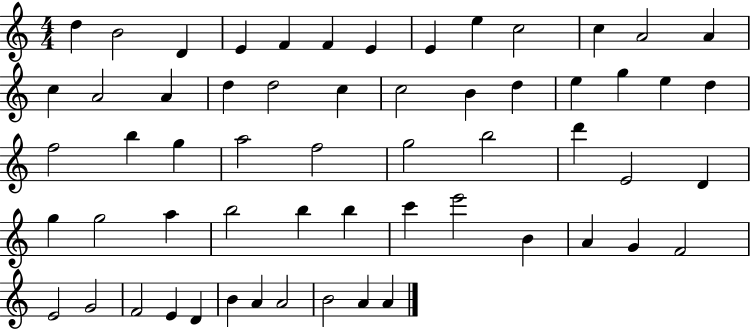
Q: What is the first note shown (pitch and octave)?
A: D5